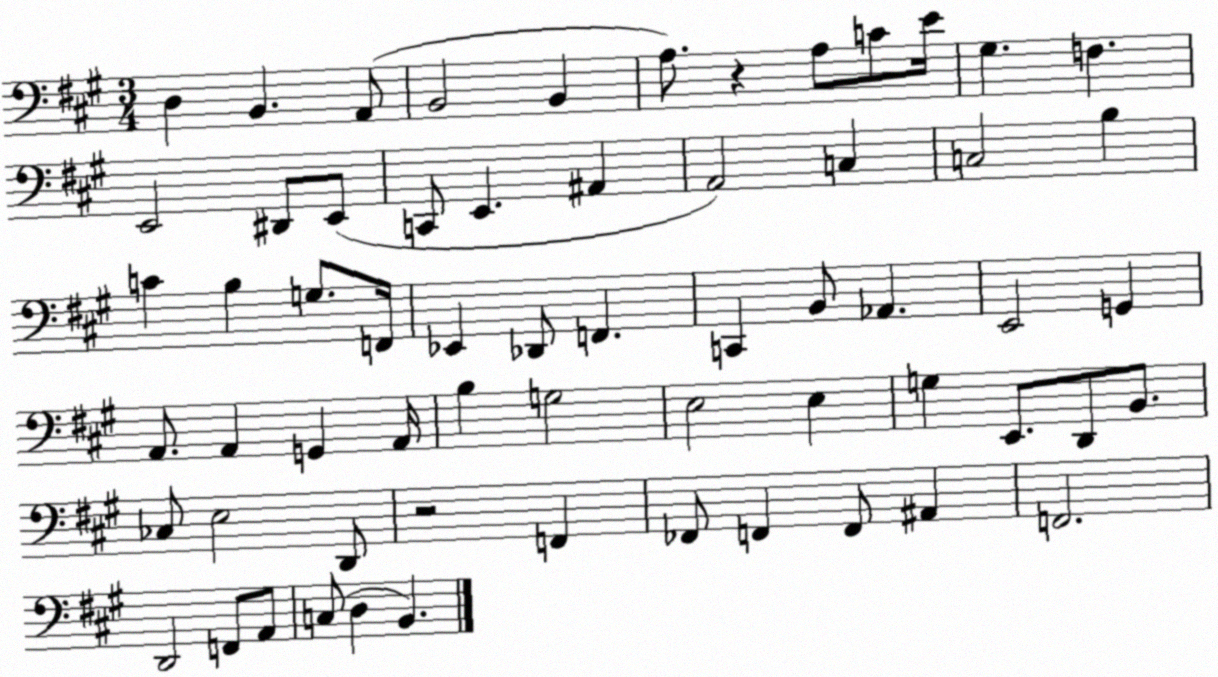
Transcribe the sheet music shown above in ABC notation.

X:1
T:
M:3/4
L:1/8
K:A clef=bass
D,2 B,,3 (A,, | B,,4 B,,2 | A,3/2) z2 A, =C E/2 | G,3 =F,3 |
E,,4 ^D,, (E,, | =C,, E,,3 ^A,,2 | A,,4) =C,2 | =C,4 B,2 |
=C2 B,2 =G,3/2 =F,,/2 | _E,,2 _D,, =F,,3 | =C,,2 B,, _A,,3 | E,,4 =G,,2 |
A,,3/2 A,,2 =G,,2 A,,/2 | B,2 =G,4 | E,4 E,2 | =G,2 E,,3/2 D,, B,,3/2 |
_C, E,4 D,, | z4 =F,,2 | _F,, =F,,2 =F,, ^A,,2 | =F,,6 |
D,,4 =F,, A,, | (=C, D,2 B,,3) |]